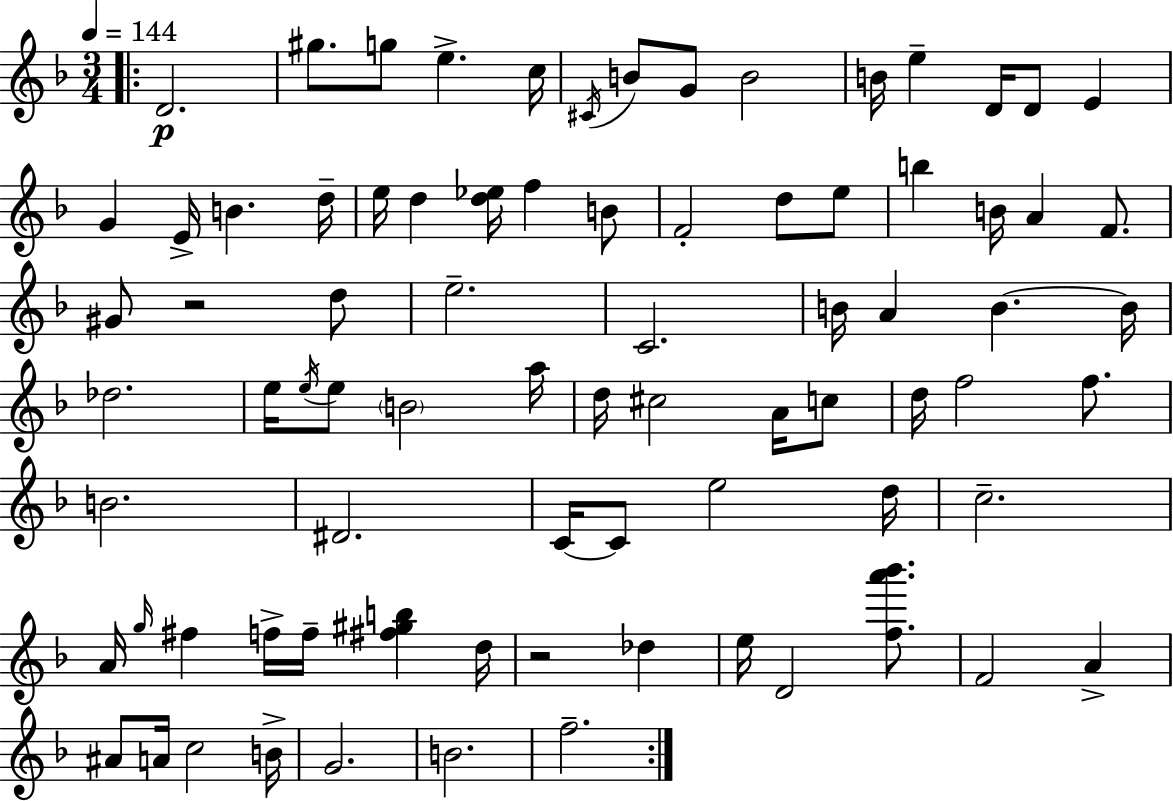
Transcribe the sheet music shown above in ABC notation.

X:1
T:
M:3/4
L:1/8
Q:1/4=144
K:F
|: !p!D6 | ^g3/2 =g !accent!e3 c/2 | {/^C/2} =B G =B4 | =B/2 !tenuto!e2 D/2 D E2 |
G2 !accent!E/2 =B3 !tenuto!d/2 | e/2 d2 [d_e]/2 f2 =B | .F4 d e | =b2 =B/2 A2 F3/2 |
^G z4 d | !tenuto!e6 | C6 | =B/2 A2 =B3- =B/2 |
_d6 | e/2 {/e/2} e =B4 a/2 | d/2 ^c4 A/2 =c | d/2 f4 f3/2 |
=B6 | ^D6 | C/2- C e4 d/2 | !tenuto!c6 |
A/2 {g/2} ^f2 !accent!=f/2 !tenuto!=f/2 [^f^g=b]2 d/2 | z4 _d2 | e/2 D4 [fa'b']3/2 | F4 !accent!A2 |
^A =A/2 c4 !accent!=B/2 | G6 | =B6 | !tenuto!f6 :|